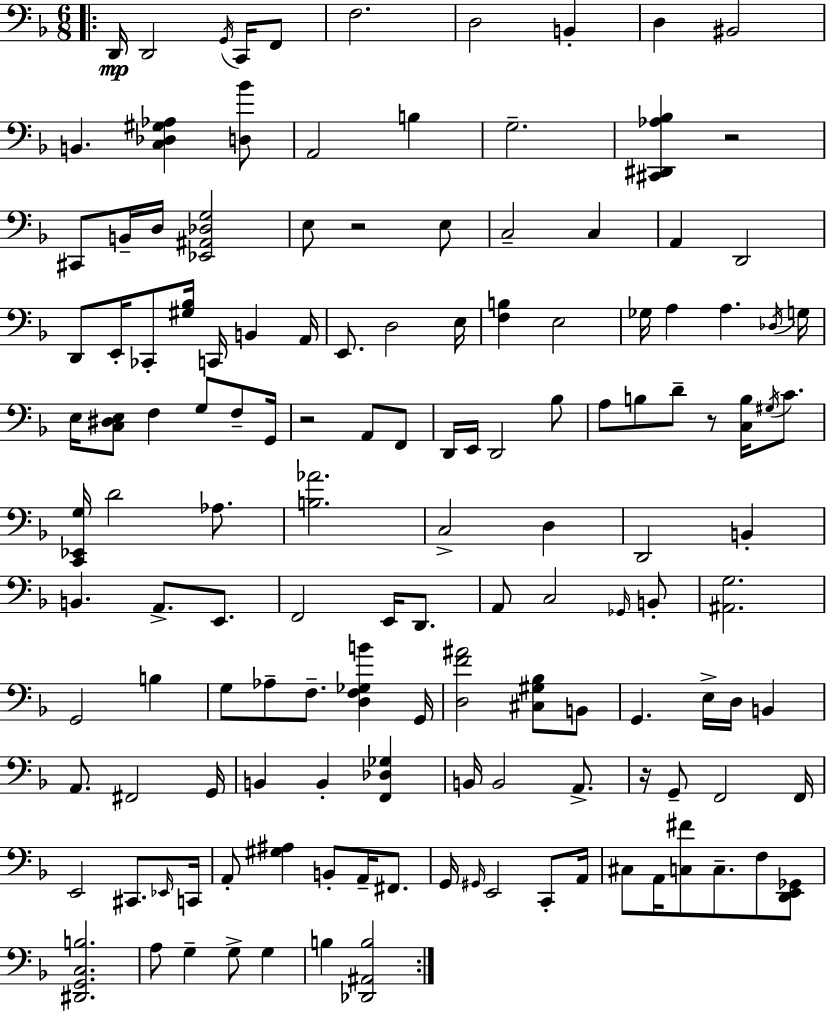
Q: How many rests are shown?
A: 5